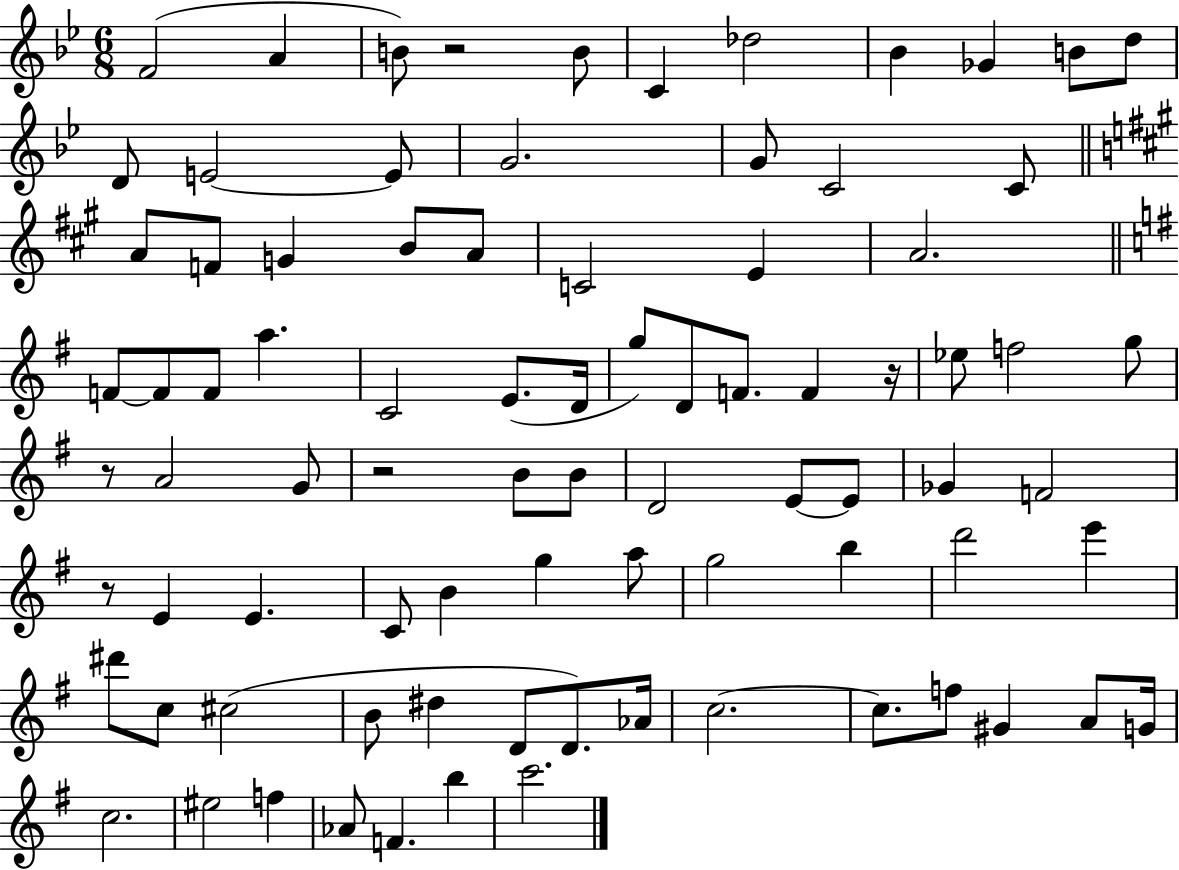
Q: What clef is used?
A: treble